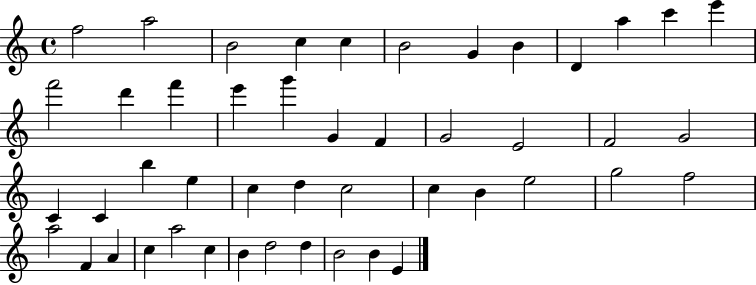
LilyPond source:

{
  \clef treble
  \time 4/4
  \defaultTimeSignature
  \key c \major
  f''2 a''2 | b'2 c''4 c''4 | b'2 g'4 b'4 | d'4 a''4 c'''4 e'''4 | \break f'''2 d'''4 f'''4 | e'''4 g'''4 g'4 f'4 | g'2 e'2 | f'2 g'2 | \break c'4 c'4 b''4 e''4 | c''4 d''4 c''2 | c''4 b'4 e''2 | g''2 f''2 | \break a''2 f'4 a'4 | c''4 a''2 c''4 | b'4 d''2 d''4 | b'2 b'4 e'4 | \break \bar "|."
}